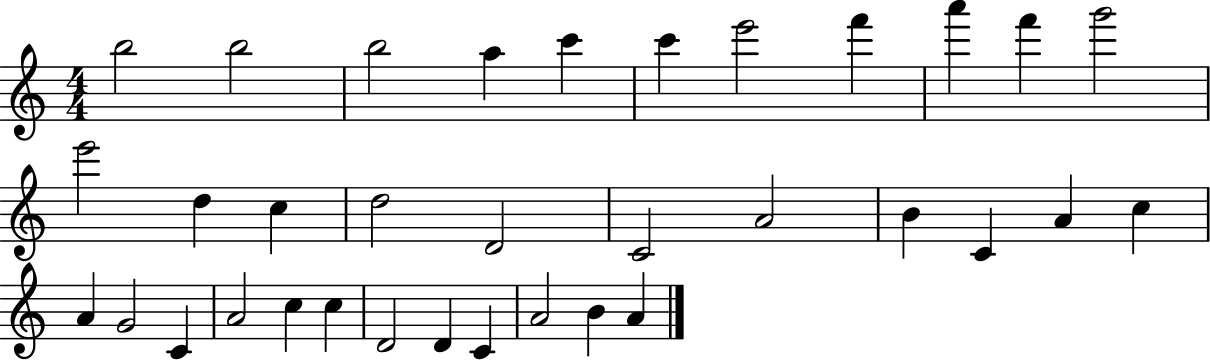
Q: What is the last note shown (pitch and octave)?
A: A4